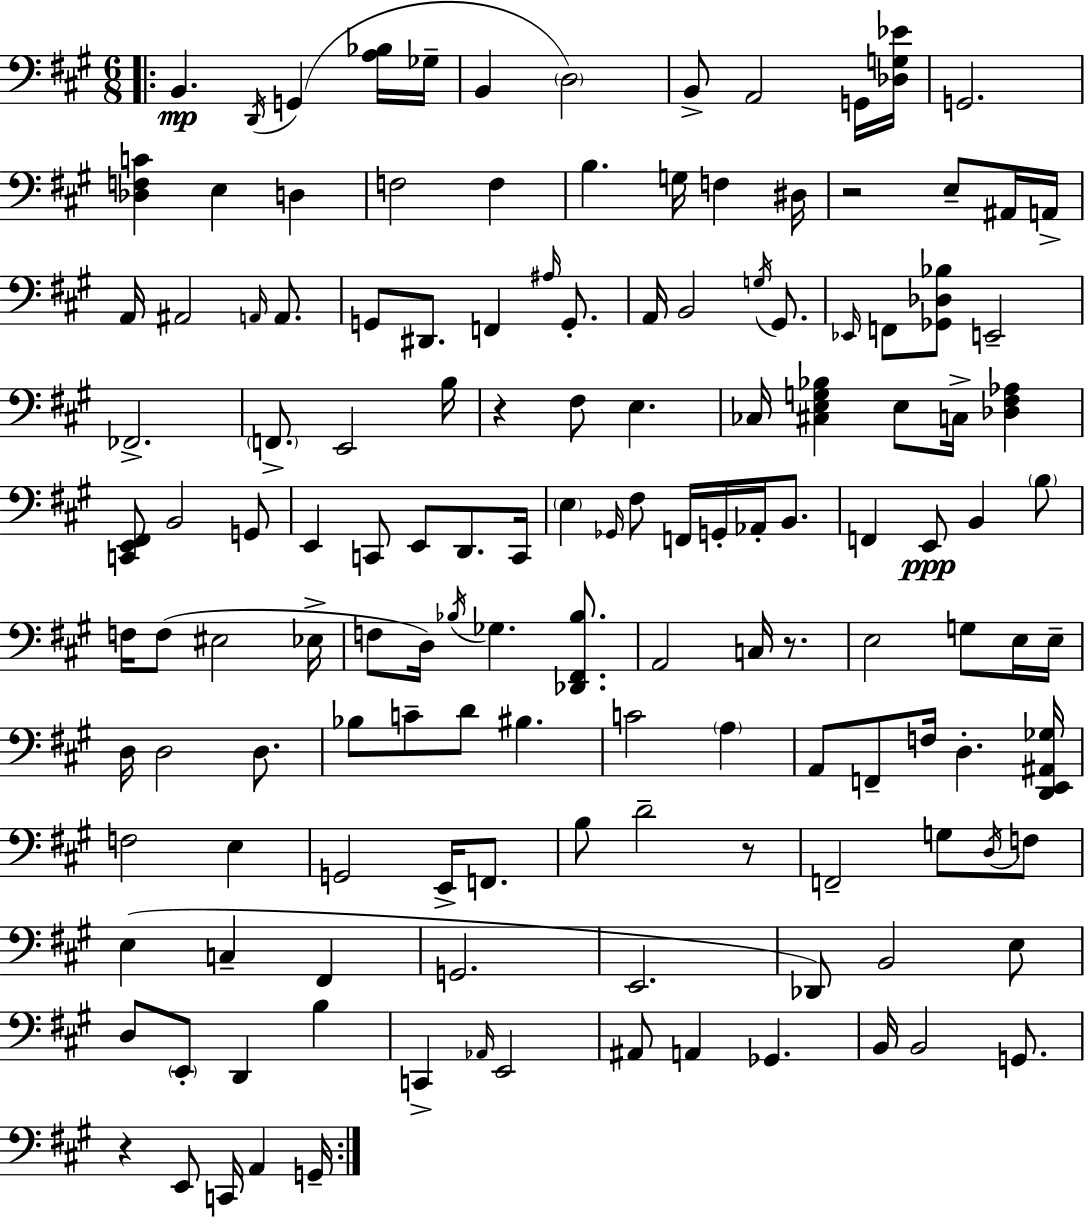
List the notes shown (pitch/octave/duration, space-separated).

B2/q. {D2/s} G2/q [A3,Bb3]/s Gb3/s B2/q D3/h B2/e A2/h G2/s [Db3,G3,Eb4]/s G2/h. [Db3,F3,C4]/q E3/q D3/q F3/h F3/q B3/q. G3/s F3/q D#3/s R/h E3/e A#2/s A2/s A2/s A#2/h {A2/s} A2/e. G2/e D#2/e. F2/q {A#3/s} G2/e. A2/s B2/h {G3/s} G#2/e. {Eb2/s} F2/e [Gb2,Db3,Bb3]/e E2/h Fb2/h. F2/e. E2/h B3/s R/q F#3/e E3/q. Cb3/s [C#3,E3,G3,Bb3]/q E3/e C3/s [Db3,F#3,Ab3]/q [C2,E2,F#2]/e B2/h G2/e E2/q C2/e E2/e D2/e. C2/s E3/q {Gb2/s} F#3/e F2/s G2/s Ab2/s B2/e. F2/q E2/e B2/q B3/e F3/s F3/e E#3/h Eb3/s F3/e D3/s {Bb3/s} Gb3/q. [Db2,F#2,Bb3]/e. A2/h C3/s R/e. E3/h G3/e E3/s E3/s D3/s D3/h D3/e. Bb3/e C4/e D4/e B#3/q. C4/h A3/q A2/e F2/e F3/s D3/q. [D2,E2,A#2,Gb3]/s F3/h E3/q G2/h E2/s F2/e. B3/e D4/h R/e F2/h G3/e {D3/s} F3/e E3/q C3/q F#2/q G2/h. E2/h. Db2/e B2/h E3/e D3/e E2/e D2/q B3/q C2/q {Ab2/s} E2/h A#2/e A2/q Gb2/q. B2/s B2/h G2/e. R/q E2/e C2/s A2/q G2/s